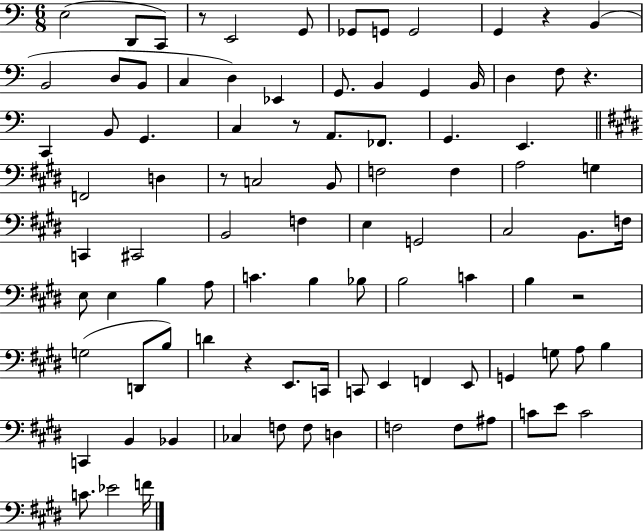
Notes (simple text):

E3/h D2/e C2/e R/e E2/h G2/e Gb2/e G2/e G2/h G2/q R/q B2/q B2/h D3/e B2/e C3/q D3/q Eb2/q G2/e. B2/q G2/q B2/s D3/q F3/e R/q. C2/q B2/e G2/q. C3/q R/e A2/e. Fb2/e. G2/q. E2/q. F2/h D3/q R/e C3/h B2/e F3/h F3/q A3/h G3/q C2/q C#2/h B2/h F3/q E3/q G2/h C#3/h B2/e. F3/s E3/e E3/q B3/q A3/e C4/q. B3/q Bb3/e B3/h C4/q B3/q R/h G3/h D2/e B3/e D4/q R/q E2/e. C2/s C2/e E2/q F2/q E2/e G2/q G3/e A3/e B3/q C2/q B2/q Bb2/q Cb3/q F3/e F3/e D3/q F3/h F3/e A#3/e C4/e E4/e C4/h C4/e. Eb4/h F4/s